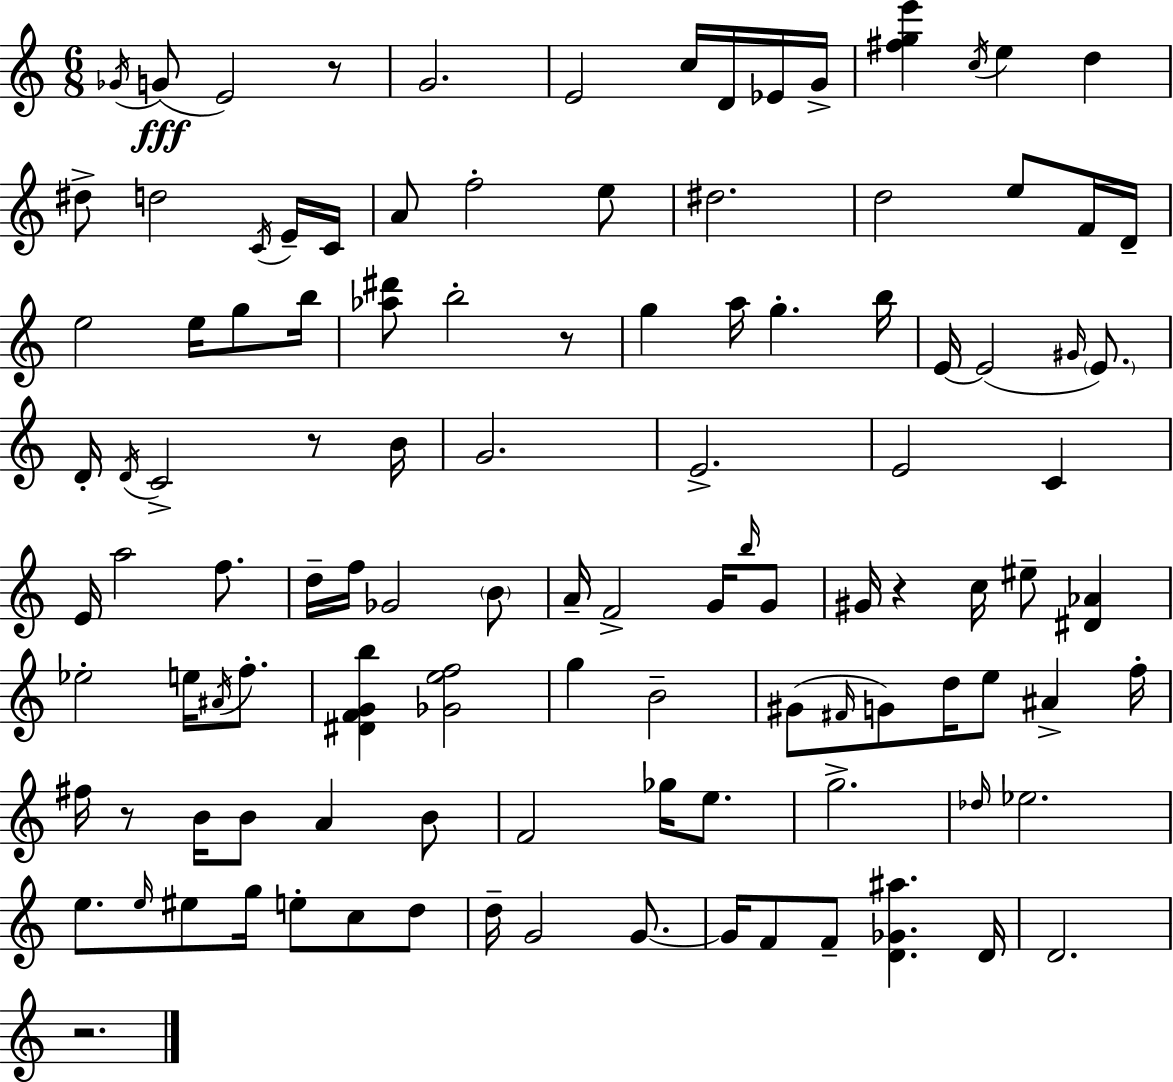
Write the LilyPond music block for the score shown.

{
  \clef treble
  \numericTimeSignature
  \time 6/8
  \key a \minor
  \acciaccatura { ges'16 }(\fff g'8 e'2) r8 | g'2. | e'2 c''16 d'16 ees'16 g'16-> | <fis'' g'' e'''>4 \acciaccatura { c''16 } e''4 d''4 | \break dis''8-> d''2 \acciaccatura { c'16 } e'16-- c'16 | a'8 f''2-. e''8 | dis''2. | d''2 e''8 f'16 d'16-- | \break e''2 e''16 g''8 b''16 | <aes'' dis'''>8 b''2-. r8 | g''4 a''16 g''4.-. b''16 | e'16~ e'2( \grace { gis'16 } \parenthesize e'8.) | \break d'16-. \acciaccatura { d'16 } c'2-> r8 b'16 | g'2. | e'2.-> | e'2 c'4 | \break e'16 a''2 f''8. | d''16-- f''16 ges'2 \parenthesize b'8 | a'16-- f'2-> g'16 \grace { b''16 } g'8 | gis'16 r4 c''16 eis''8-- <dis' aes'>4 | \break ees''2-. e''16 \acciaccatura { ais'16 } f''8.-. | <dis' f' g' b''>4 <ges' e'' f''>2 | g''4 b'2-- | gis'8( \grace { fis'16 } g'8) d''16 e''8 ais'4-> f''16-. | \break fis''16 r8 b'16 b'8 a'4 b'8 | f'2 ges''16 e''8. | g''2.-> | \grace { des''16 } ees''2. | \break e''8. \grace { e''16 } eis''8 g''16 e''8-. c''8 d''8 | d''16-- g'2 g'8.~ | g'16 f'8 f'8-- <d' ges' ais''>4. d'16 | d'2. | \break r2. | \bar "|."
}